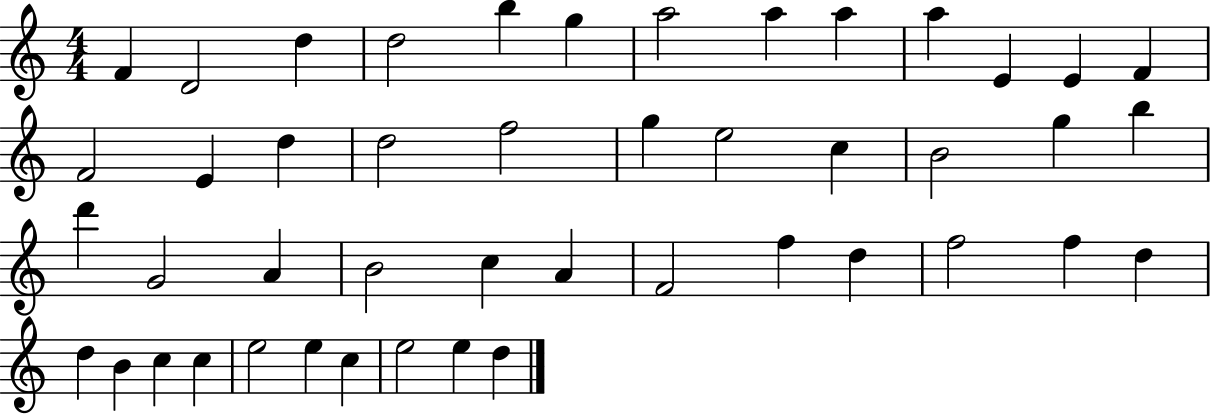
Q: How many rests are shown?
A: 0